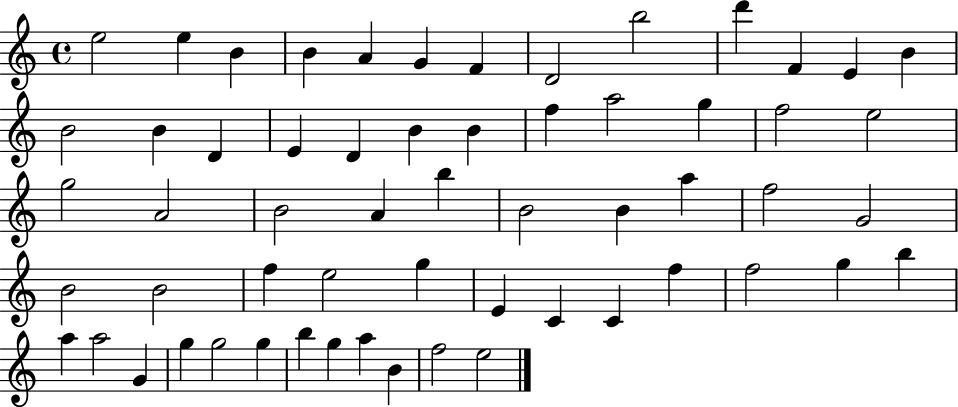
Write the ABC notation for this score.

X:1
T:
M:C
L:1/8
K:C
e4 e2 B2 | B2 A2 G2 F2 | D4 b4 | d'2 F2 E2 B2 |
B4 B2 D2 | E2 D2 B2 B2 | f2 a4 g2 | f4 e4 |
g4 A4 | B4 A2 b2 | B4 B2 a2 | f4 G4 |
B4 B4 | f2 e4 g2 | E2 C2 C2 f2 | f4 g2 b2 |
a2 a4 G2 | g2 g4 g2 | b2 g2 a2 B2 | f4 e4 |]